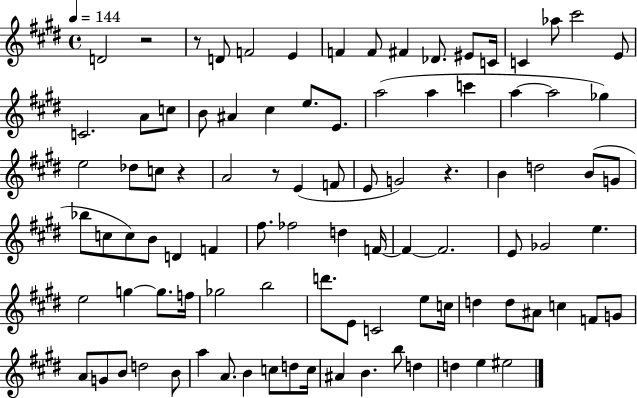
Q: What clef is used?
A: treble